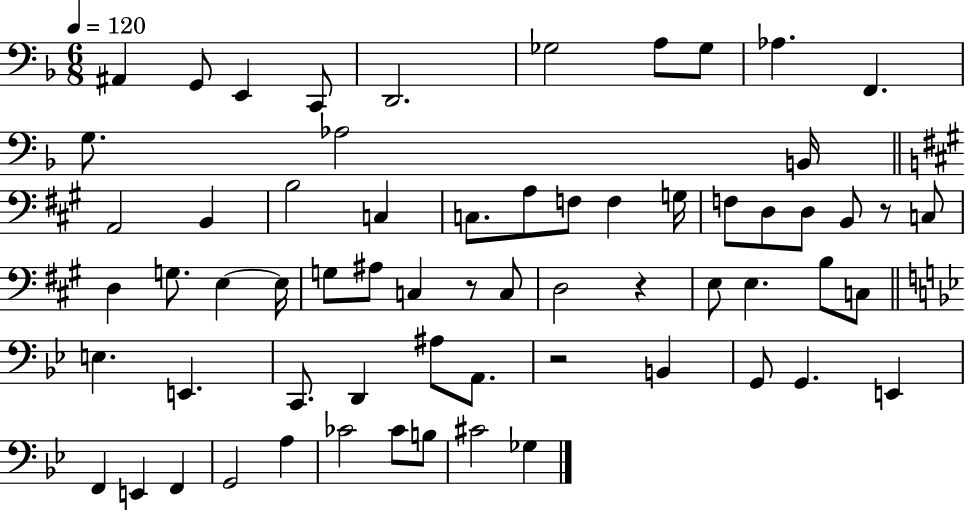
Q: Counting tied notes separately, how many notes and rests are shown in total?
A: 64